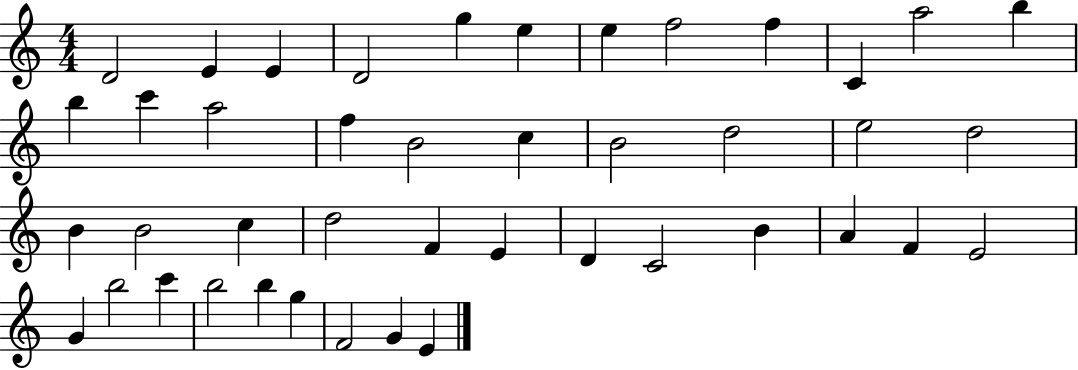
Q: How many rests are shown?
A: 0